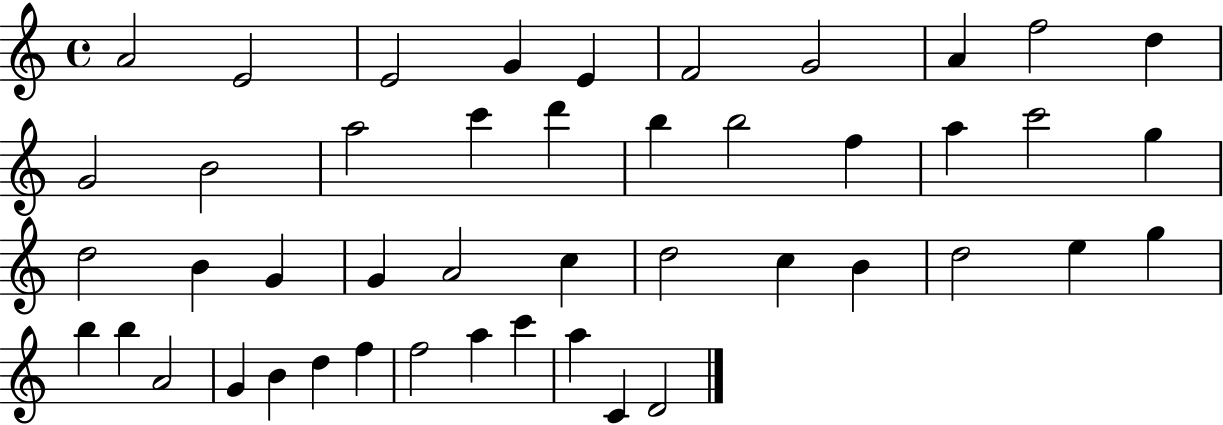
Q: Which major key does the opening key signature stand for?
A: C major